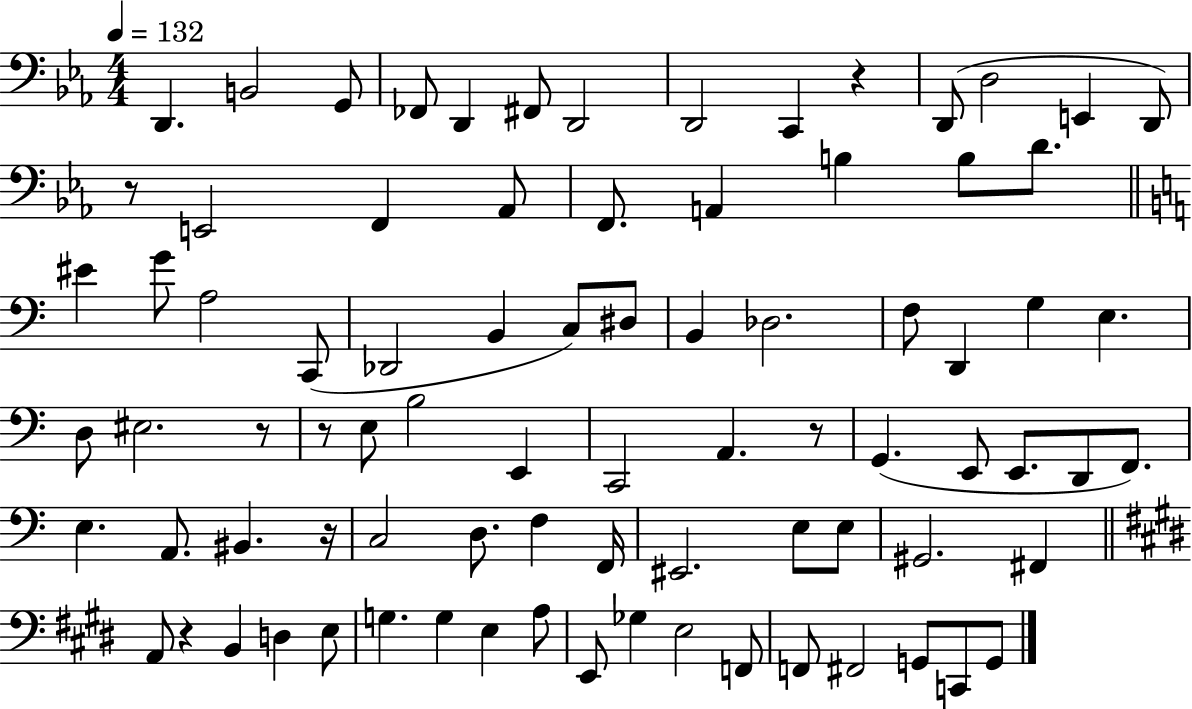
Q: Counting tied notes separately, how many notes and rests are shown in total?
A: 83